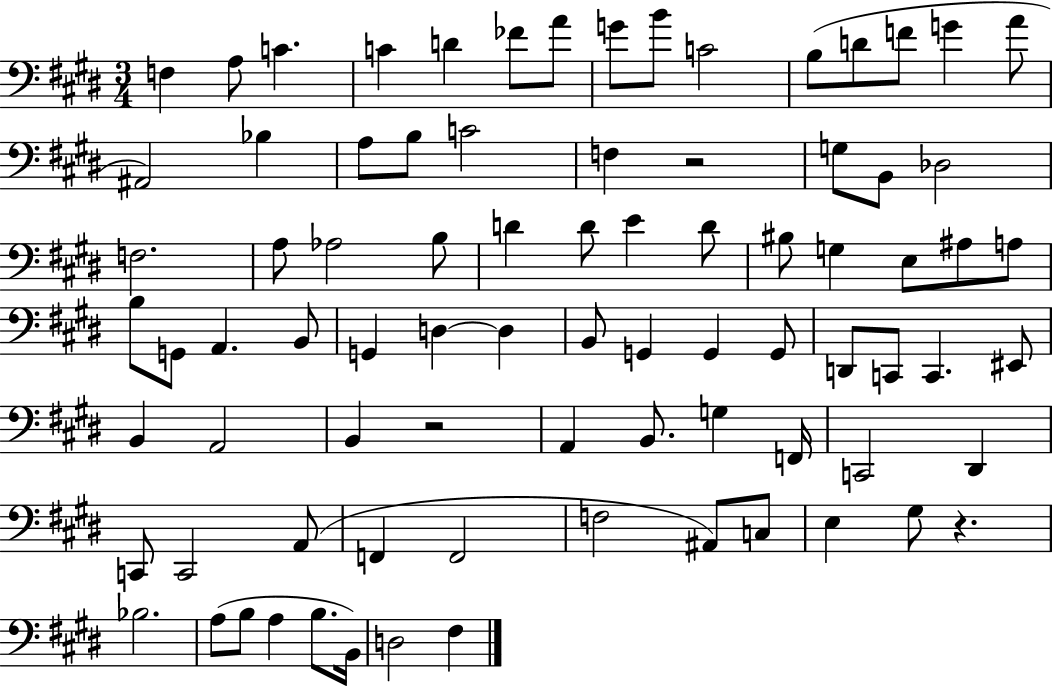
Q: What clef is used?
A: bass